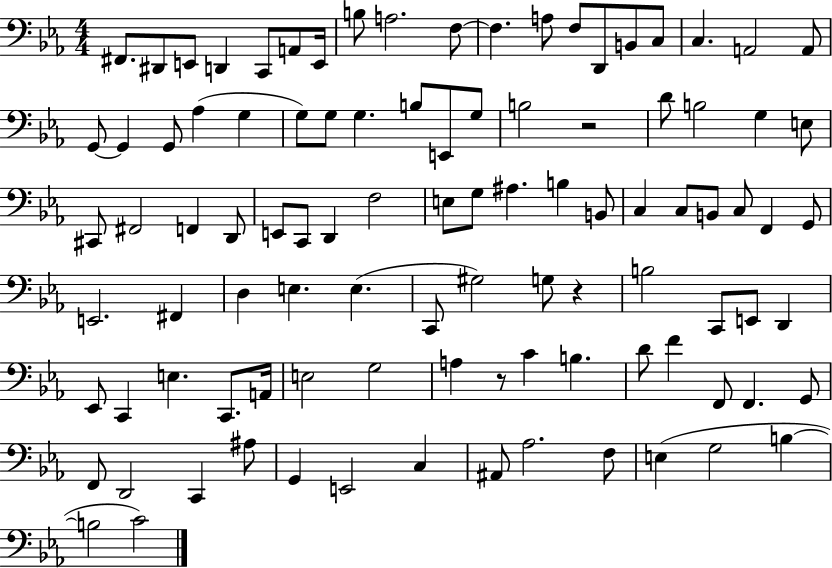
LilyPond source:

{
  \clef bass
  \numericTimeSignature
  \time 4/4
  \key ees \major
  fis,8. dis,8 e,8 d,4 c,8 a,8 e,16 | b8 a2. f8~ | f4. a8 f8 d,8 b,8 c8 | c4. a,2 a,8 | \break g,8~ g,4 g,8 aes4( g4 | g8) g8 g4. b8 e,8 g8 | b2 r2 | d'8 b2 g4 e8 | \break cis,8 fis,2 f,4 d,8 | e,8 c,8 d,4 f2 | e8 g8 ais4. b4 b,8 | c4 c8 b,8 c8 f,4 g,8 | \break e,2. fis,4 | d4 e4. e4.( | c,8 gis2) g8 r4 | b2 c,8 e,8 d,4 | \break ees,8 c,4 e4. c,8. a,16 | e2 g2 | a4 r8 c'4 b4. | d'8 f'4 f,8 f,4. g,8 | \break f,8 d,2 c,4 ais8 | g,4 e,2 c4 | ais,8 aes2. f8 | e4( g2 b4~ | \break b2 c'2) | \bar "|."
}